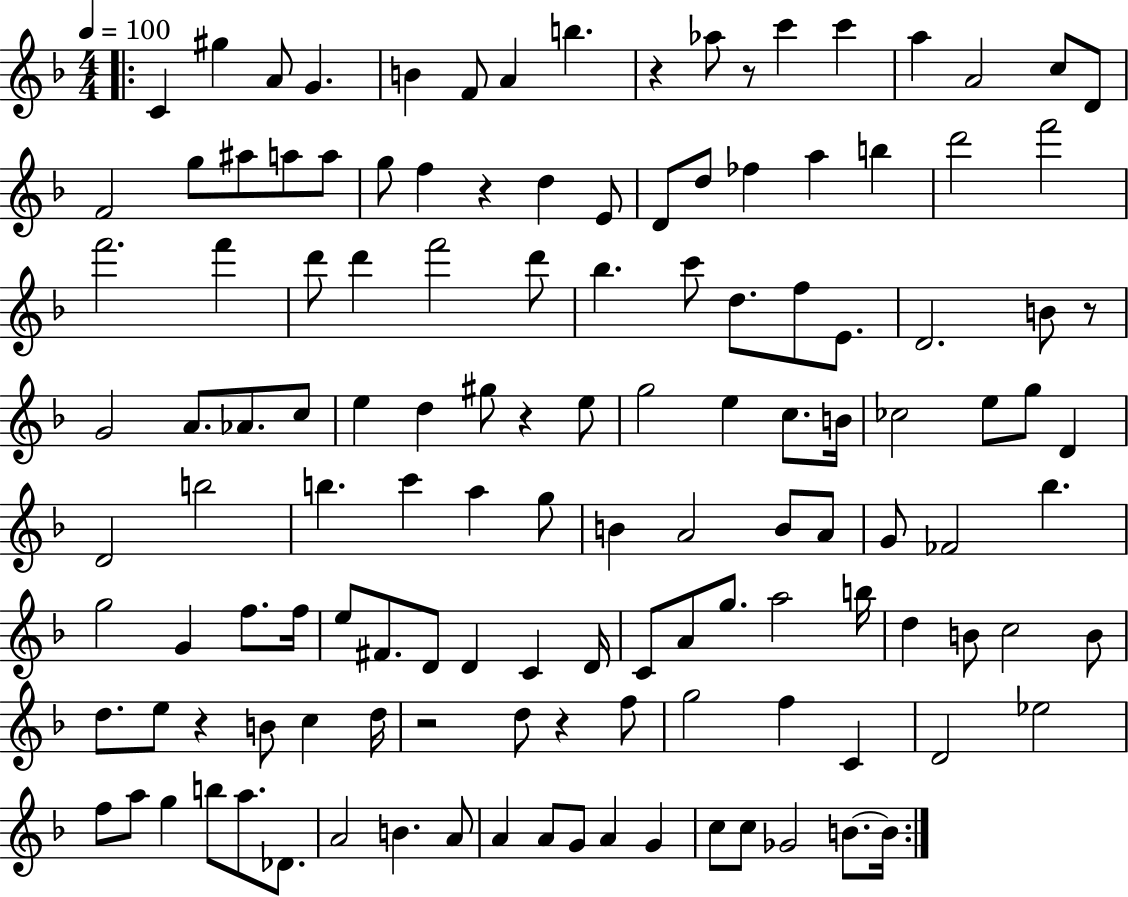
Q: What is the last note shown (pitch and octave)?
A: B4